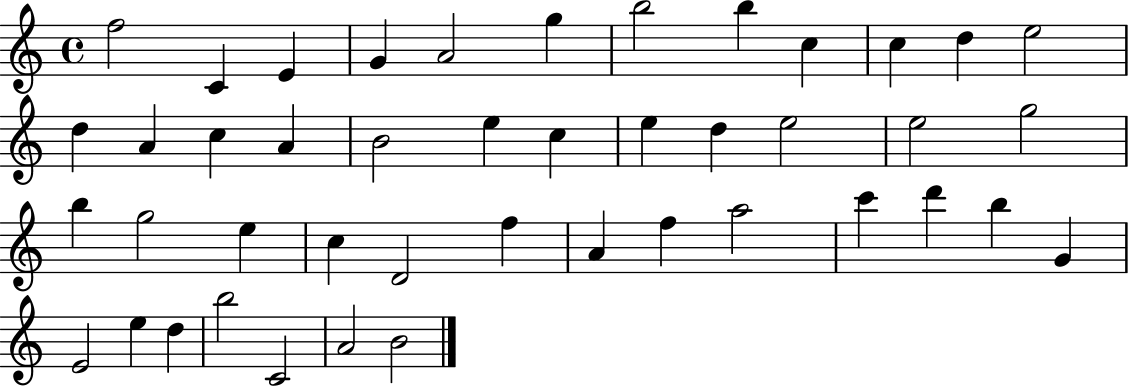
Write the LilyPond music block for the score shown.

{
  \clef treble
  \time 4/4
  \defaultTimeSignature
  \key c \major
  f''2 c'4 e'4 | g'4 a'2 g''4 | b''2 b''4 c''4 | c''4 d''4 e''2 | \break d''4 a'4 c''4 a'4 | b'2 e''4 c''4 | e''4 d''4 e''2 | e''2 g''2 | \break b''4 g''2 e''4 | c''4 d'2 f''4 | a'4 f''4 a''2 | c'''4 d'''4 b''4 g'4 | \break e'2 e''4 d''4 | b''2 c'2 | a'2 b'2 | \bar "|."
}